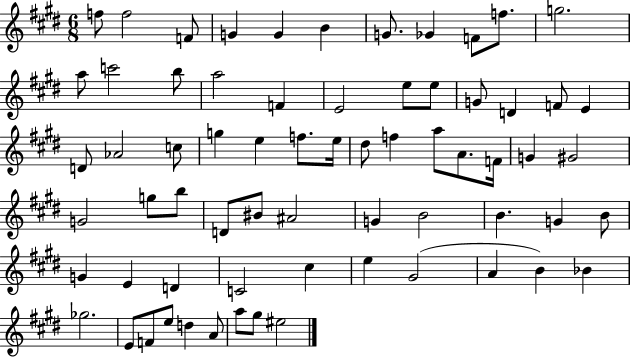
F5/e F5/h F4/e G4/q G4/q B4/q G4/e. Gb4/q F4/e F5/e. G5/h. A5/e C6/h B5/e A5/h F4/q E4/h E5/e E5/e G4/e D4/q F4/e E4/q D4/e Ab4/h C5/e G5/q E5/q F5/e. E5/s D#5/e F5/q A5/e A4/e. F4/s G4/q G#4/h G4/h G5/e B5/e D4/e B#4/e A#4/h G4/q B4/h B4/q. G4/q B4/e G4/q E4/q D4/q C4/h C#5/q E5/q G#4/h A4/q B4/q Bb4/q Gb5/h. E4/e F4/e E5/e D5/q A4/e A5/e G#5/e E#5/h